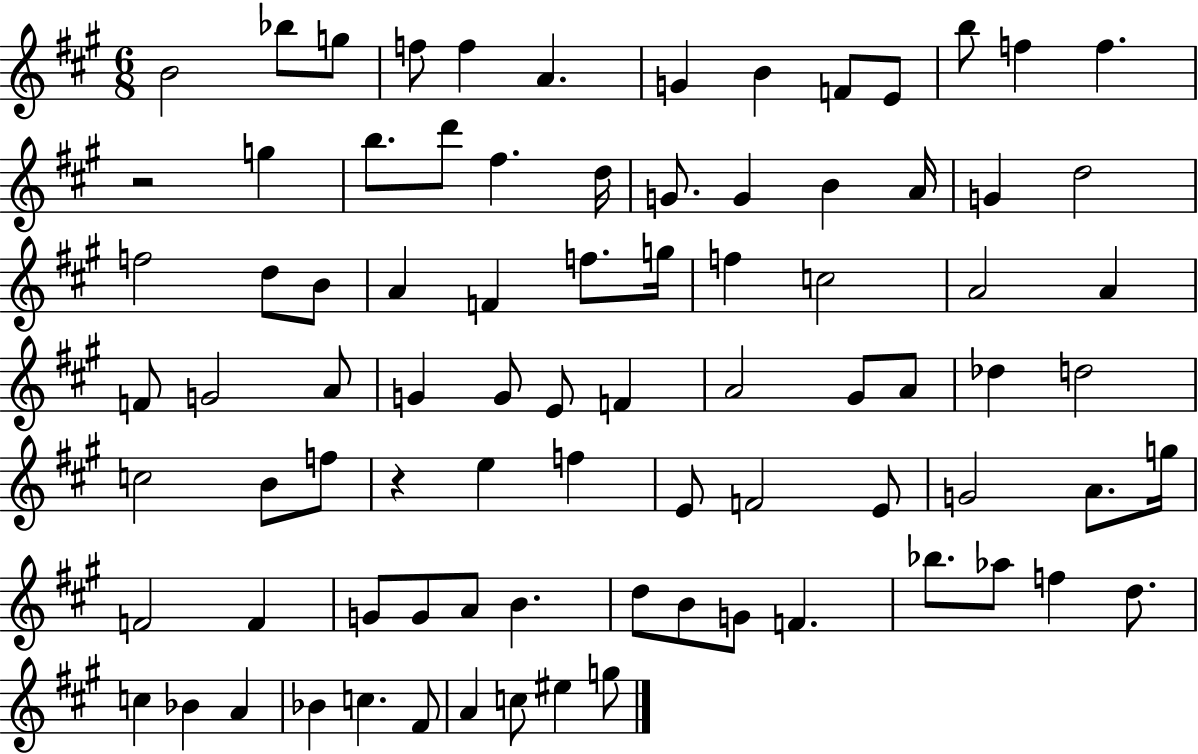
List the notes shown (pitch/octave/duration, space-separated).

B4/h Bb5/e G5/e F5/e F5/q A4/q. G4/q B4/q F4/e E4/e B5/e F5/q F5/q. R/h G5/q B5/e. D6/e F#5/q. D5/s G4/e. G4/q B4/q A4/s G4/q D5/h F5/h D5/e B4/e A4/q F4/q F5/e. G5/s F5/q C5/h A4/h A4/q F4/e G4/h A4/e G4/q G4/e E4/e F4/q A4/h G#4/e A4/e Db5/q D5/h C5/h B4/e F5/e R/q E5/q F5/q E4/e F4/h E4/e G4/h A4/e. G5/s F4/h F4/q G4/e G4/e A4/e B4/q. D5/e B4/e G4/e F4/q. Bb5/e. Ab5/e F5/q D5/e. C5/q Bb4/q A4/q Bb4/q C5/q. F#4/e A4/q C5/e E#5/q G5/e